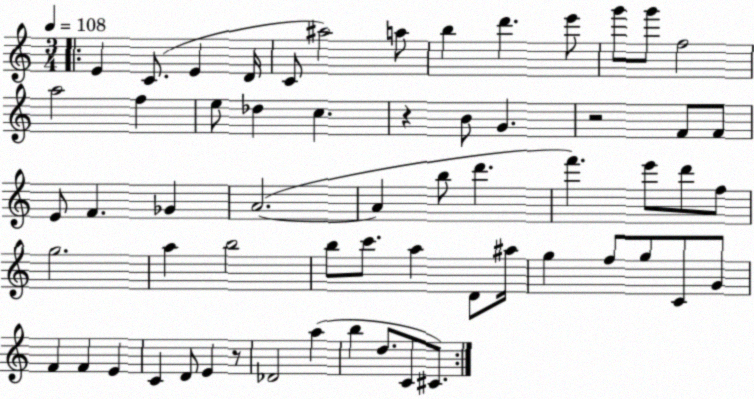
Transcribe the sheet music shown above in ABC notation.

X:1
T:
M:3/4
L:1/8
Q:1/4=108
K:C
|: E2 (C3/2 E2 D/2 | C ^a4) =a | b2 d'3 e' | g' g' f4 |
a4 f2 | e _d2 c3 | z2 B G3 | z4 F F |
E F3 _G2 | (A6- | A2 b d'3 | f'3) e' d' f |
g6 | a2 b4 | b c'3/2 a2 D ^a/2 | g2 f g C G |
F2 F2 E2 | C2 D E2 z | _D4 (a2 | b2 d3/2 C ^C3/2) :|